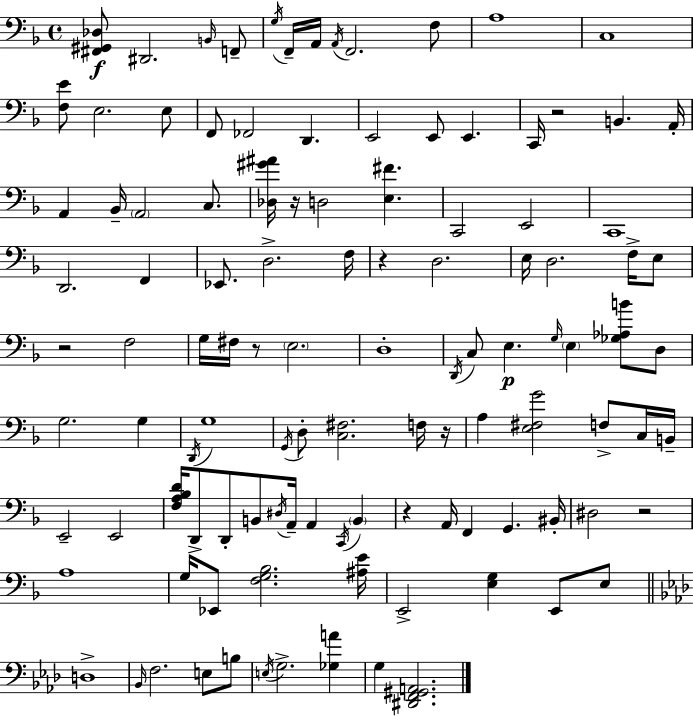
{
  \clef bass
  \time 4/4
  \defaultTimeSignature
  \key f \major
  <fis, gis, des>8\f dis,2. \grace { b,16 } f,8-- | \acciaccatura { g16 } f,16-- a,16 \acciaccatura { a,16 } f,2. f8 | a1 | c1 | \break <f e'>8 e2. e8 | f,8 fes,2 d,4. | e,2 e,8 e,4. | c,16 r2 b,4. a,16-. | \break a,4 bes,16-- \parenthesize a,2 c8. | <des gis' ais'>16 r16 d2 <e fis'>4. | c,2 e,2 | c,1 | \break d,2. f,4 | ees,8. d2.-> f16 | r4 d2. | e16 d2. f16-> e8 | \break r2 f2 | g16 fis16 r8 \parenthesize e2. | d1-. | \acciaccatura { d,16 } c8 e4.\p \grace { g16 } \parenthesize e4 <ges aes b'>8 d8 | \break g2. g4 | \acciaccatura { d,16 } g1 | \acciaccatura { g,16 } d8-. <c fis>2. f16 r16 | a4 <e fis g'>2 f8-> c16 b,16-- | \break e,2-- e,2 | <f a bes d'>16 d,8-> d,8-. b,8 \acciaccatura { dis16 } a,16-- a,4 \acciaccatura { c,16 } \parenthesize b,4 | r4 a,16 f,4 g,4. bis,16-. | dis2 r2 | \break a1 | g16 ees,8 <f g bes>2. <ais e'>16 | e,2-> <e g>4 e,8 e8 | \bar "||" \break \key f \minor d1-> | \grace { bes,16 } f2. e8 b8 | \acciaccatura { e16 } g2.-> <ges a'>4 | g4 <dis, f, gis, a,>2. | \break \bar "|."
}